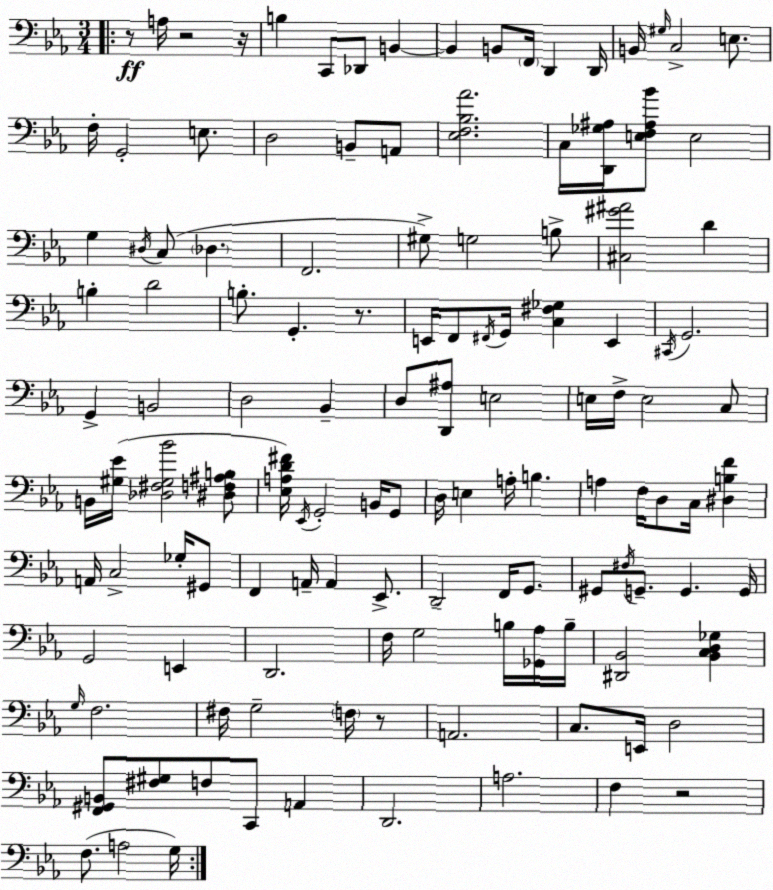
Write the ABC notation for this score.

X:1
T:
M:3/4
L:1/8
K:Eb clef=bass
|: !ff!z =A,/2 z4 z/2 | =B,2 C,, _D,, =B,,2- | =B,,2 =B,, F,,/2 D,,2 D,,/2 | =B,,/2 {^G,/2} !accent!C,4 =E,3/2 |
.F,/2 .G,,4 =E,3/2 | D,4 !tenuto!=B,, =A,, | [E,F,B,A]6 | C,/2 [D,,_G,^A,]/2 [=E,F,^A,B] =E,4 |
G,2 {/^D,/2} (C, _D,3 | F,,6 | !accent!^G,) =G,4 !accent!=B, | [^C,^G^A]4 D2 |
.=B,2 D4 | .=B,3/2 .G,,3 z3/2 | =E,,/2 F,, {/^F,,/2} G,,/2 [C,^F,_G,]2 =E,,2 | {/^C,,/2} G,,6 |
!accent!G,,2 =B,,4 | D,4 !tenuto!B,,2 | D, [D,,^A,] =E,4 | =E,/2 !accent!F,/2 =E,4 C, |
=B,,/2 ([^G,E]/2 [_D,^F,^G,_B]4 [^D,=F,^A,=B,] | [E,=A,D^F]/2) {/E,,/2} .G,,4 =B,,/2 G,, | D,/2 =E,2 .=A,/2 =B,3 | =A,2 F,/2 D, C,/2 [^D,=B,F]2 |
=A,,/2 !accent!C,4 ._G,/2 ^G,, | F,,2 !tenuto!=A,,/2 =A,,2 !accent!E,,3/2 | !tenuto!D,,4 F,,/2 G,,3/2 | ^G,, {/^F,/2} !tenuto!=G,,3/2 =G,,3 =G,,/2 |
G,,4 =E,,2 | D,,6 | F,/2 G,4 =B,/2 [_G,,A,]/2 !tenuto!=B,/2 | [^D,,B,,]4 [B,,C,=D,_G,]2 |
{G,/2} F,6 | ^F,/2 !tenuto!G,4 =F,/2 z | =A,,6 | C,3/2 =E,,/2 D,4 |
[F,,^G,,=B,,] [^F,^G,] =F, C,, =A,,2 | D,,6 | =A,6 | F,2 z4 |
(F,3/2 =A,4 G,/2) :|